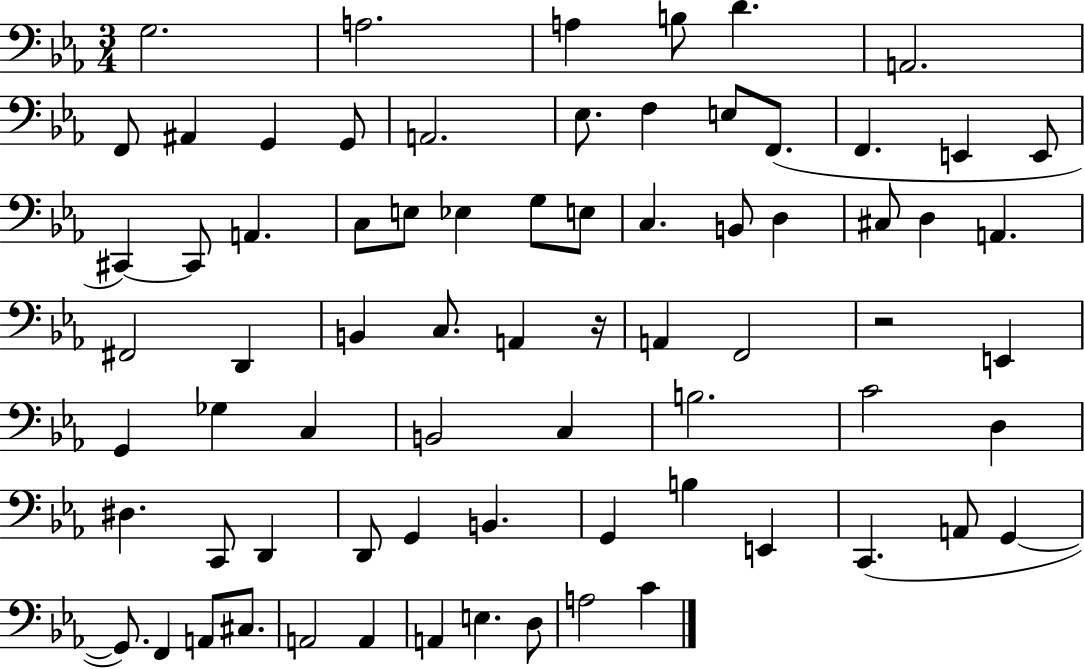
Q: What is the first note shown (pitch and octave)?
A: G3